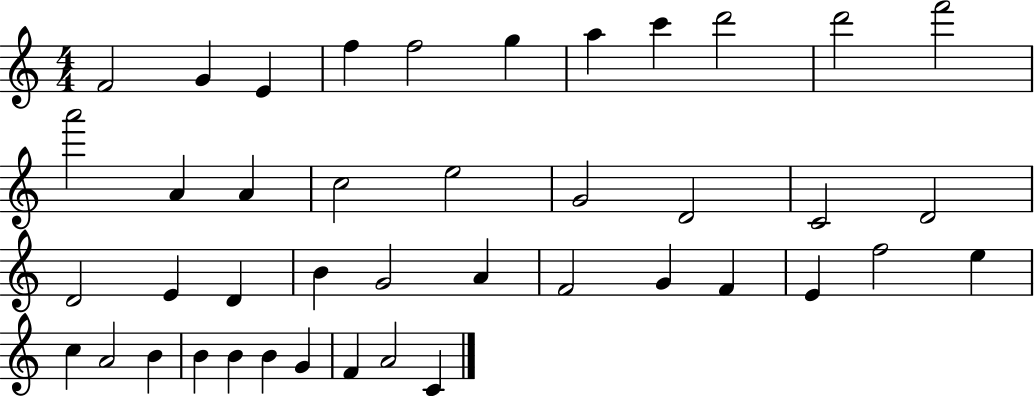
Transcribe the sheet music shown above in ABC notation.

X:1
T:
M:4/4
L:1/8
K:C
F4 G2 E2 | f2 f4 g2 | a2 c'2 d'4 | d'4 f'4 |
a'4 A2 A2 | c4 e4 | G4 D4 | C4 D4 |
D4 E2 D2 | B2 G4 A2 | F4 G2 F2 | E2 f4 e2 |
c2 A4 B2 | B2 B2 B2 G2 | F2 A4 C2 |]